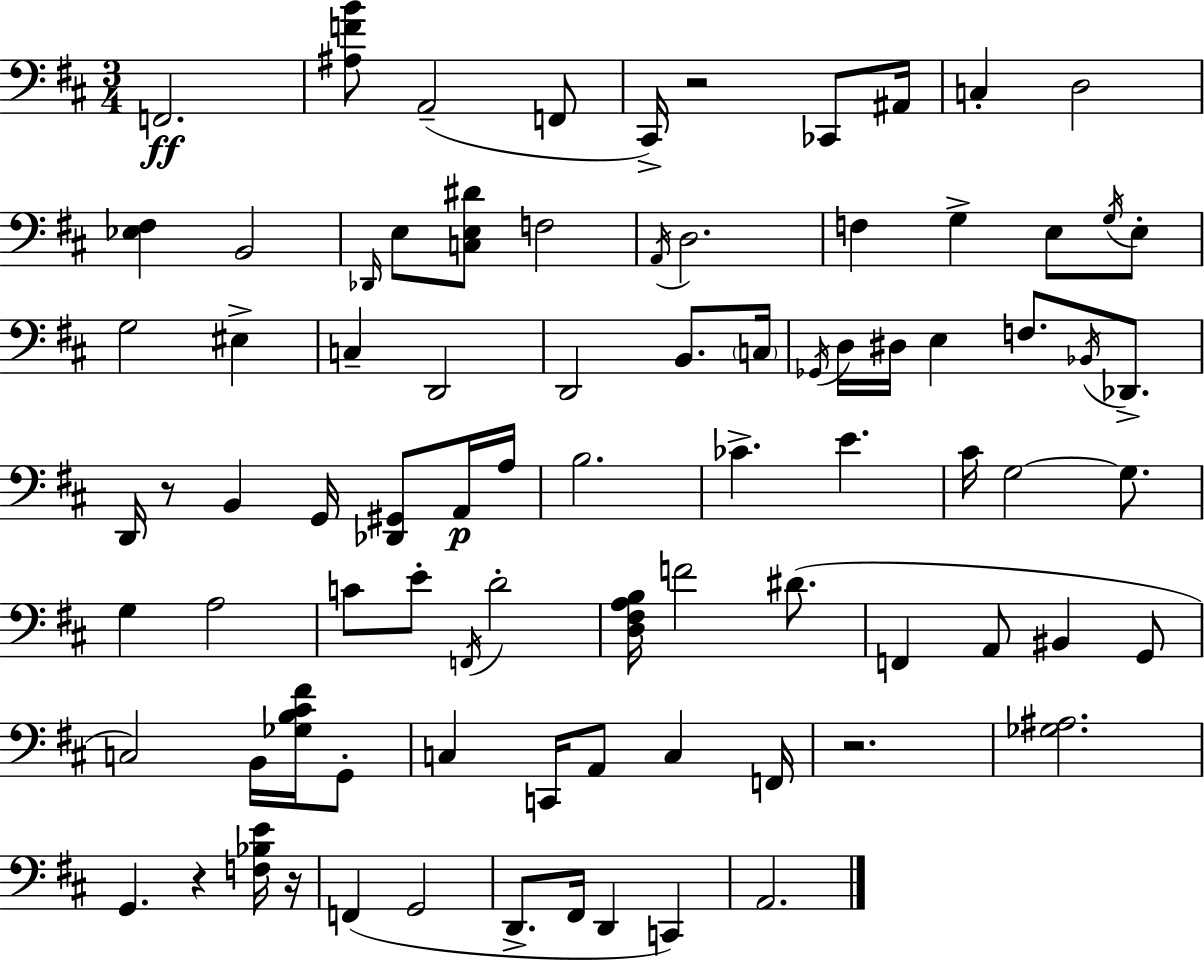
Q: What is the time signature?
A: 3/4